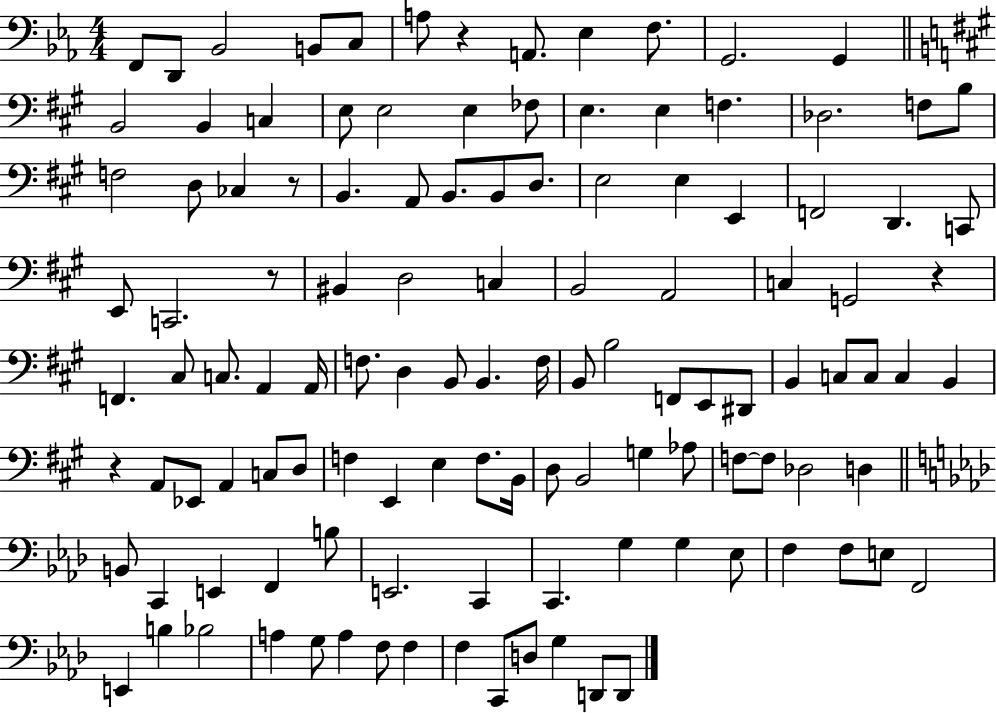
{
  \clef bass
  \numericTimeSignature
  \time 4/4
  \key ees \major
  f,8 d,8 bes,2 b,8 c8 | a8 r4 a,8. ees4 f8. | g,2. g,4 | \bar "||" \break \key a \major b,2 b,4 c4 | e8 e2 e4 fes8 | e4. e4 f4. | des2. f8 b8 | \break f2 d8 ces4 r8 | b,4. a,8 b,8. b,8 d8. | e2 e4 e,4 | f,2 d,4. c,8 | \break e,8 c,2. r8 | bis,4 d2 c4 | b,2 a,2 | c4 g,2 r4 | \break f,4. cis8 c8. a,4 a,16 | f8. d4 b,8 b,4. f16 | b,8 b2 f,8 e,8 dis,8 | b,4 c8 c8 c4 b,4 | \break r4 a,8 ees,8 a,4 c8 d8 | f4 e,4 e4 f8. b,16 | d8 b,2 g4 aes8 | f8~ f8 des2 d4 | \break \bar "||" \break \key aes \major b,8 c,4 e,4 f,4 b8 | e,2. c,4 | c,4. g4 g4 ees8 | f4 f8 e8 f,2 | \break e,4 b4 bes2 | a4 g8 a4 f8 f4 | f4 c,8 d8 g4 d,8 d,8 | \bar "|."
}